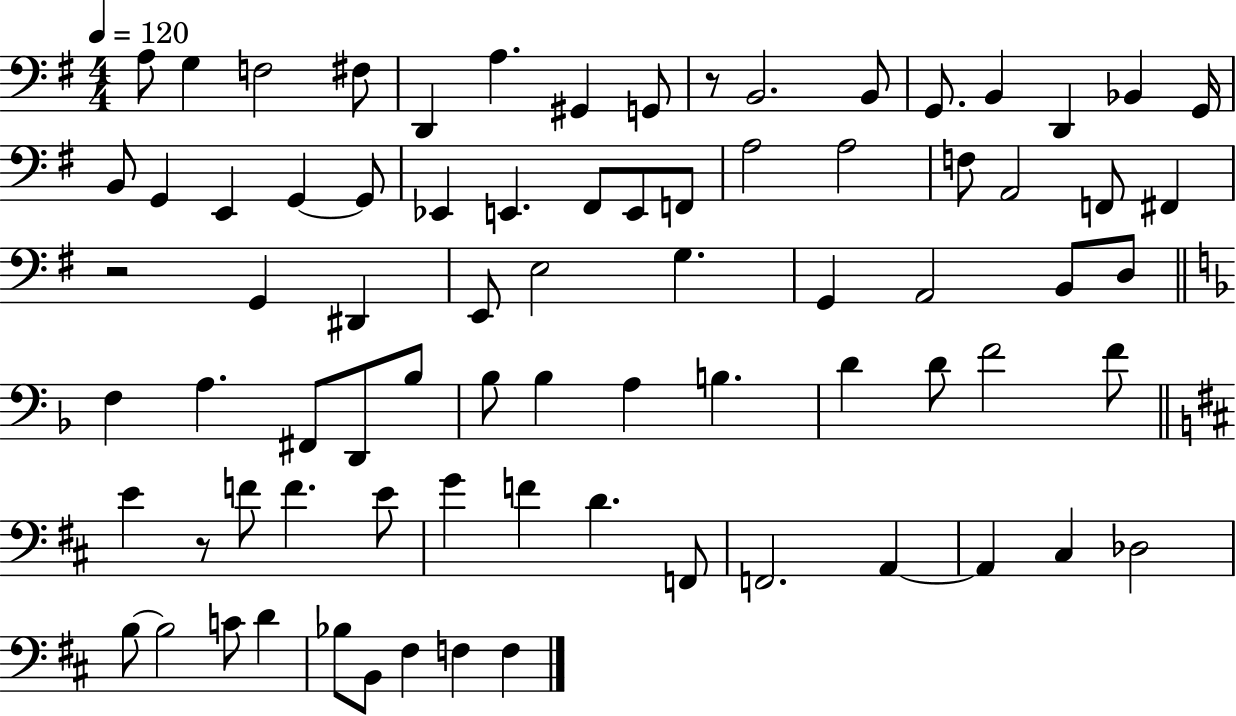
X:1
T:
M:4/4
L:1/8
Q:1/4=120
K:G clef=bass
A, G,2 =F,4 ^F, | D,,2 A,3 ^G,,2 =G,, | z B,,6 B,, | G,,3/2 B,,2 D,,2 _B,,2 G,,/2 |
B,, G,,2 E,,2 G,,2- G,, | _E,,2 =E,,3 F,, =E,, =F,, | A,4 A,4 | =F, A,,4 =F,, ^F,,2 |
z4 G,,2 ^D,,2 | E,, E,4 G,3 | G,,2 A,,4 B,, D, ||
K:F clef=bass
F,2 A,3 ^F,, D,, B, | B, B,2 A,2 =B,3 | D2 D F4 F ||
K:Bm clef=bass
E2 z =F =F3 E | G2 =F2 D3 =F,, | =F,,6 A,,2- | A,,2 C,2 _D,4 |
B,- B,4 =C D2 | _B, =B,, F,2 =F,2 =F,2 |]